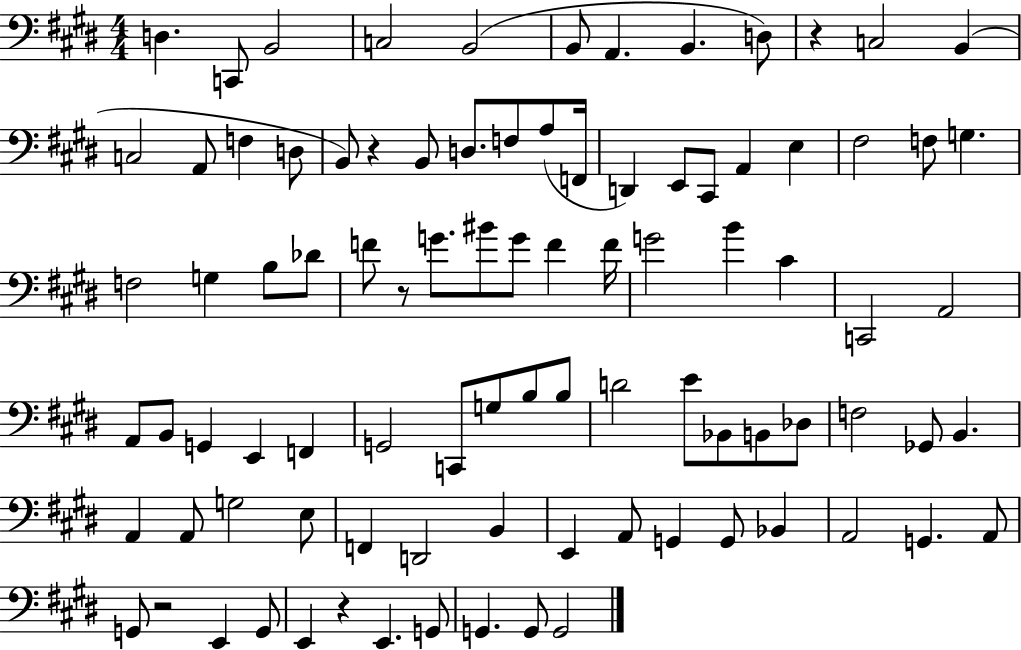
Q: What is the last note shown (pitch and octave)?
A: G2